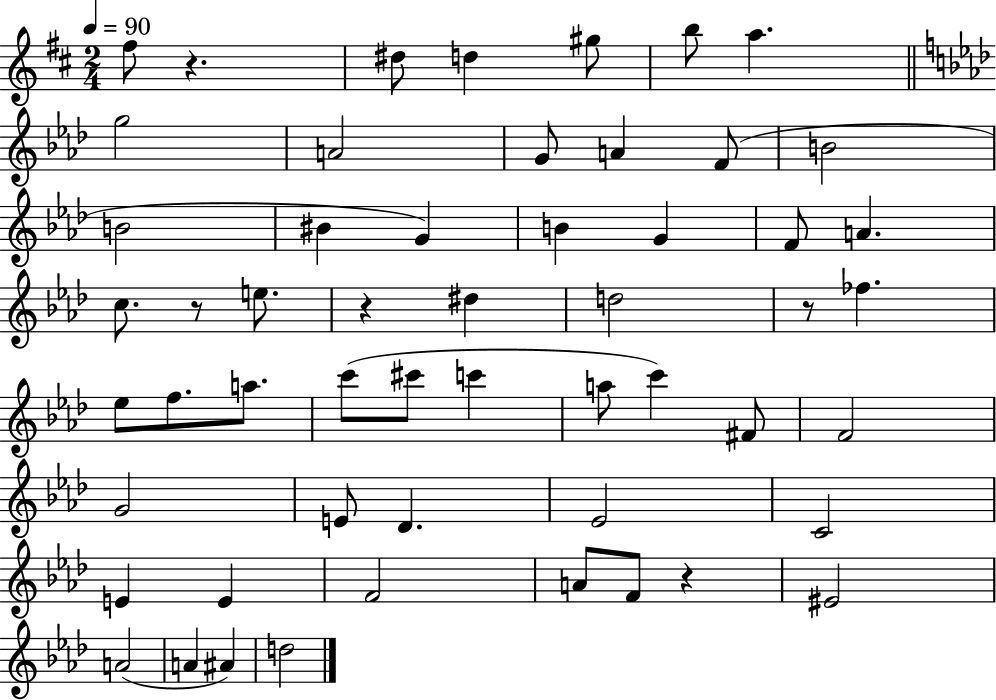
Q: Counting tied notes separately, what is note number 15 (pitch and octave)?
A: G4